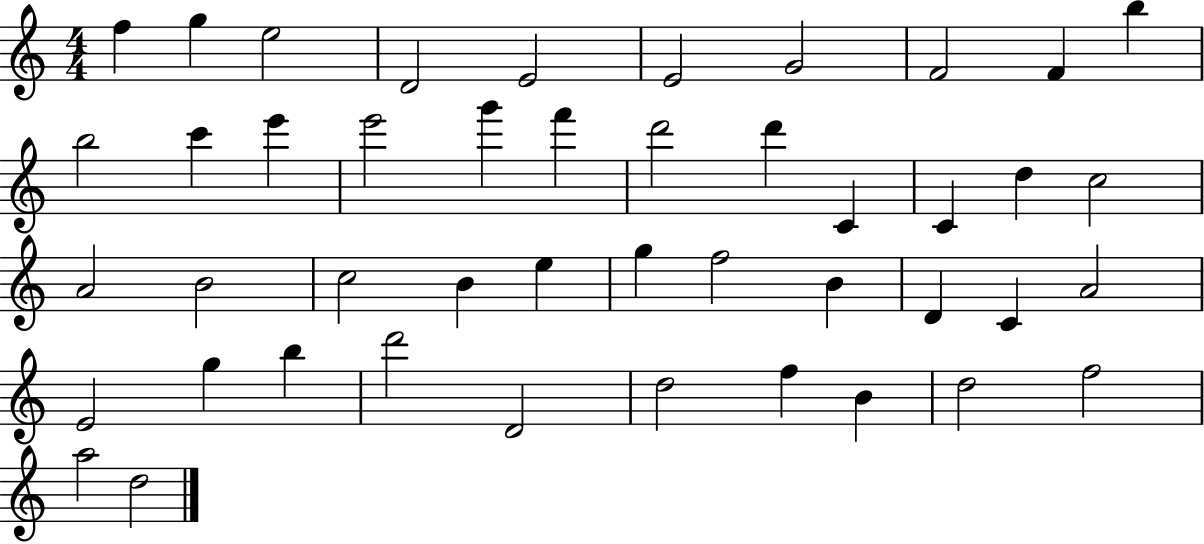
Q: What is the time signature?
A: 4/4